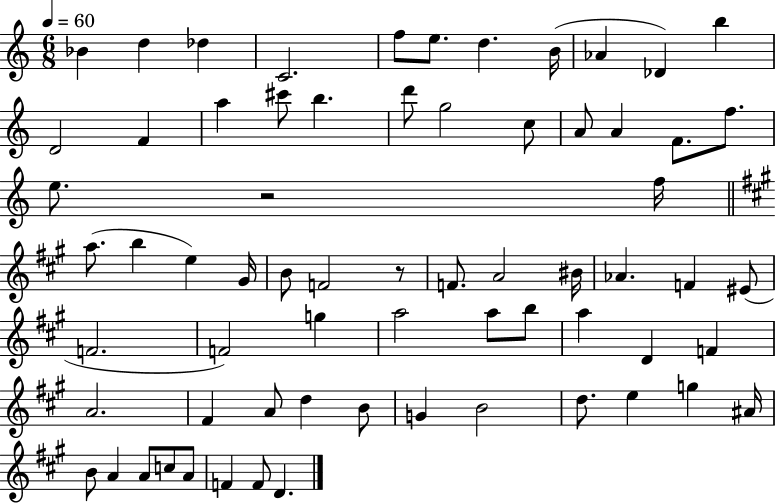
{
  \clef treble
  \numericTimeSignature
  \time 6/8
  \key c \major
  \tempo 4 = 60
  bes'4 d''4 des''4 | c'2. | f''8 e''8. d''4. b'16( | aes'4 des'4) b''4 | \break d'2 f'4 | a''4 cis'''8 b''4. | d'''8 g''2 c''8 | a'8 a'4 f'8. f''8. | \break e''8. r2 f''16 | \bar "||" \break \key a \major a''8.( b''4 e''4) gis'16 | b'8 f'2 r8 | f'8. a'2 bis'16 | aes'4. f'4 eis'8( | \break f'2. | f'2) g''4 | a''2 a''8 b''8 | a''4 d'4 f'4 | \break a'2. | fis'4 a'8 d''4 b'8 | g'4 b'2 | d''8. e''4 g''4 ais'16 | \break b'8 a'4 a'8 c''8 a'8 | f'4 f'8 d'4. | \bar "|."
}